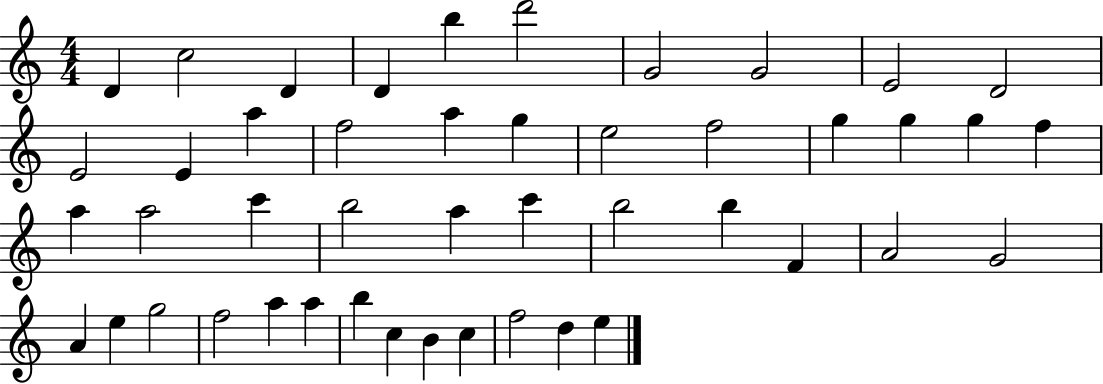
{
  \clef treble
  \numericTimeSignature
  \time 4/4
  \key c \major
  d'4 c''2 d'4 | d'4 b''4 d'''2 | g'2 g'2 | e'2 d'2 | \break e'2 e'4 a''4 | f''2 a''4 g''4 | e''2 f''2 | g''4 g''4 g''4 f''4 | \break a''4 a''2 c'''4 | b''2 a''4 c'''4 | b''2 b''4 f'4 | a'2 g'2 | \break a'4 e''4 g''2 | f''2 a''4 a''4 | b''4 c''4 b'4 c''4 | f''2 d''4 e''4 | \break \bar "|."
}